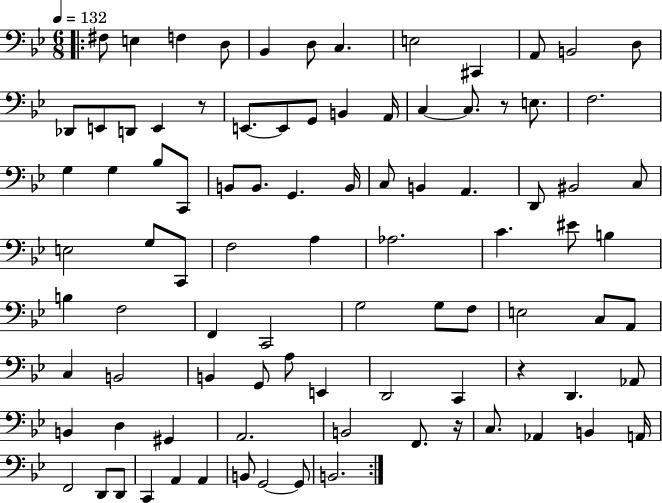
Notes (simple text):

F#3/e E3/q F3/q D3/e Bb2/q D3/e C3/q. E3/h C#2/q A2/e B2/h D3/e Db2/e E2/e D2/e E2/q R/e E2/e. E2/e G2/e B2/q A2/s C3/q C3/e. R/e E3/e. F3/h. G3/q G3/q Bb3/e C2/e B2/e B2/e. G2/q. B2/s C3/e B2/q A2/q. D2/e B#2/h C3/e E3/h G3/e C2/e F3/h A3/q Ab3/h. C4/q. E#4/e B3/q B3/q F3/h F2/q C2/h G3/h G3/e F3/e E3/h C3/e A2/e C3/q B2/h B2/q G2/e A3/e E2/q D2/h C2/q R/q D2/q. Ab2/e B2/q D3/q G#2/q A2/h. B2/h F2/e. R/s C3/e. Ab2/q B2/q A2/s F2/h D2/e D2/e C2/q A2/q A2/q B2/e G2/h G2/e B2/h.